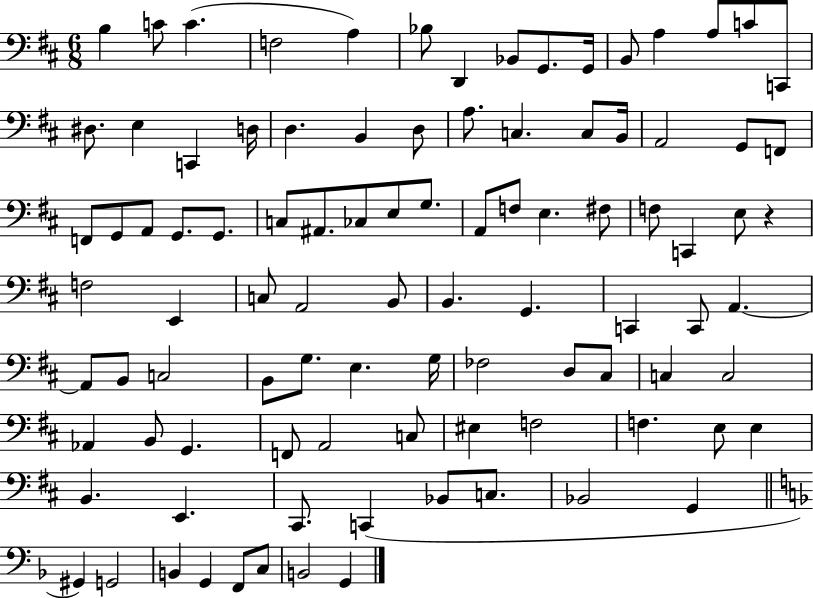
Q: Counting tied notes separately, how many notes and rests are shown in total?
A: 96